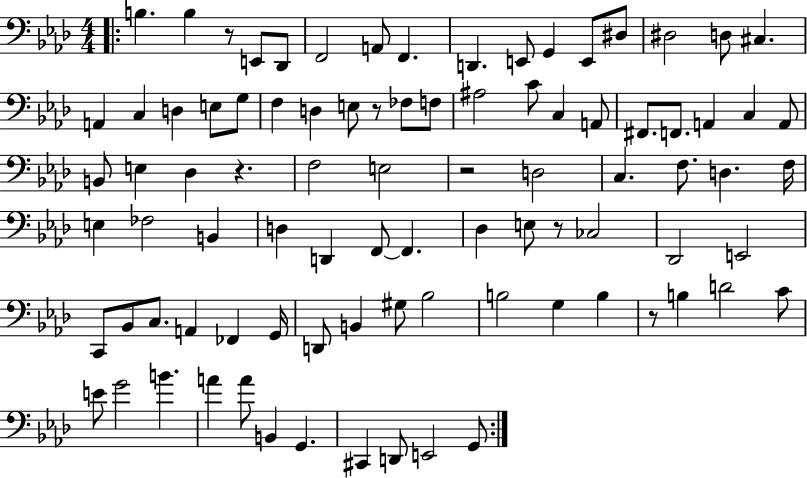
{
  \clef bass
  \numericTimeSignature
  \time 4/4
  \key aes \major
  \repeat volta 2 { \bar ".|:" b4. b4 r8 e,8 des,8 | f,2 a,8 f,4. | d,4. e,8 g,4 e,8 dis8 | dis2 d8 cis4. | \break a,4 c4 d4 e8 g8 | f4 d4 e8 r8 fes8 f8 | ais2 c'8 c4 a,8 | fis,8. f,8. a,4 c4 a,8 | \break b,8 e4 des4 r4. | f2 e2 | r2 d2 | c4. f8. d4. f16 | \break e4 fes2 b,4 | d4 d,4 f,8~ f,4. | des4 e8 r8 ces2 | des,2 e,2 | \break c,8 bes,8 c8. a,4 fes,4 g,16 | d,8 b,4 gis8 bes2 | b2 g4 b4 | r8 b4 d'2 c'8 | \break e'8 g'2 b'4. | a'4 a'8 b,4 g,4. | cis,4 d,8 e,2 g,8 | }
}